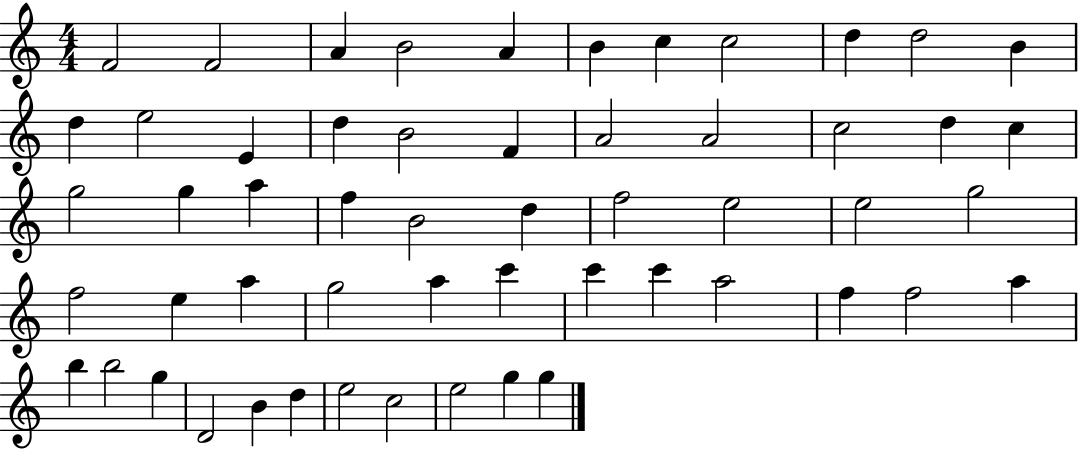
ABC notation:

X:1
T:
M:4/4
L:1/8
K:C
F4 F4 | A2 B4 A2 | B2 c2 c4 | d2 d4 B2 |
d2 e4 E2 | d2 B4 F2 | A4 A4 | c4 d2 c2 |
g4 g2 a2 | f2 B4 d2 | f4 e4 | e4 g4 |
f4 e2 a2 | g4 a2 c'2 | c'2 c'2 a4 | f2 f4 a2 |
b2 b4 g2 | D4 B2 d2 | e4 c4 | e4 g2 g2 |]